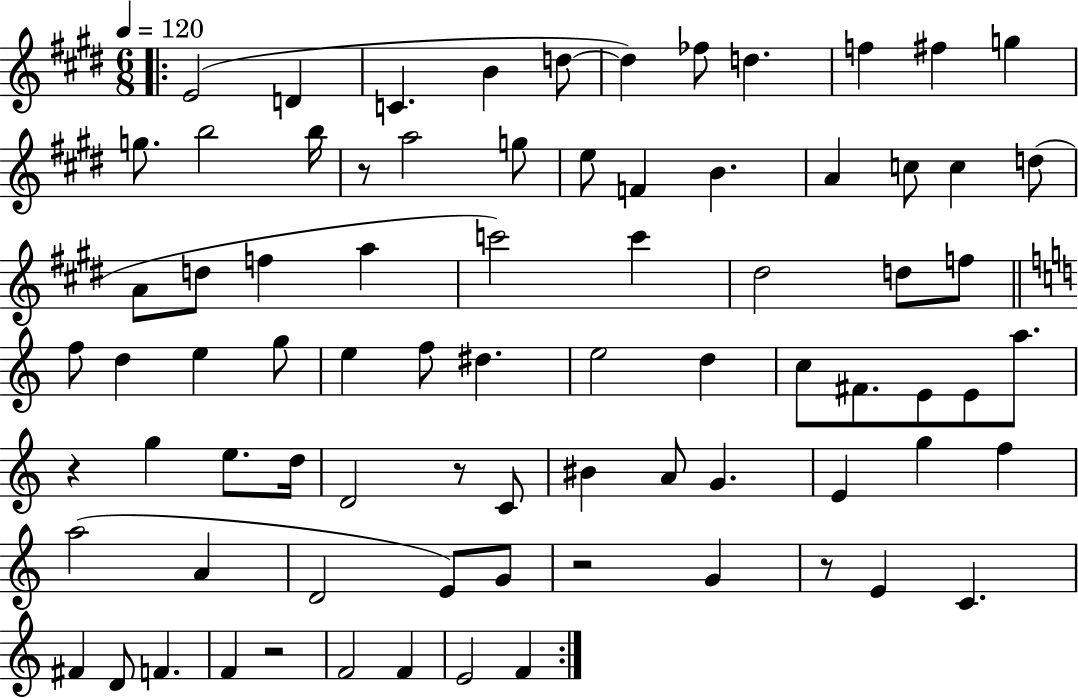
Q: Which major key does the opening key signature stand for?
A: E major